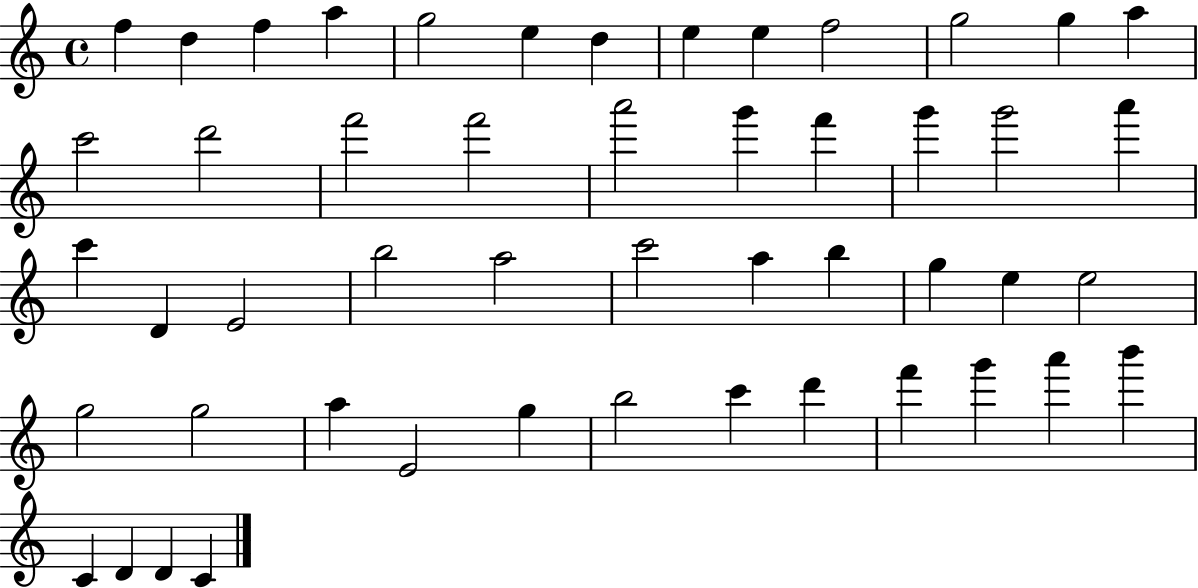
F5/q D5/q F5/q A5/q G5/h E5/q D5/q E5/q E5/q F5/h G5/h G5/q A5/q C6/h D6/h F6/h F6/h A6/h G6/q F6/q G6/q G6/h A6/q C6/q D4/q E4/h B5/h A5/h C6/h A5/q B5/q G5/q E5/q E5/h G5/h G5/h A5/q E4/h G5/q B5/h C6/q D6/q F6/q G6/q A6/q B6/q C4/q D4/q D4/q C4/q